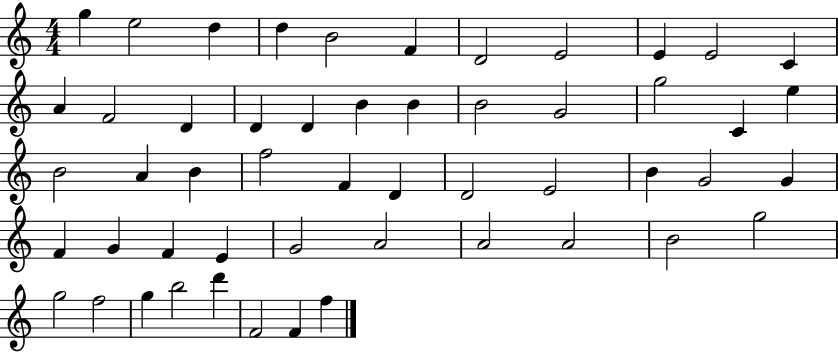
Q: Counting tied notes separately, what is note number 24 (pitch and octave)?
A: B4